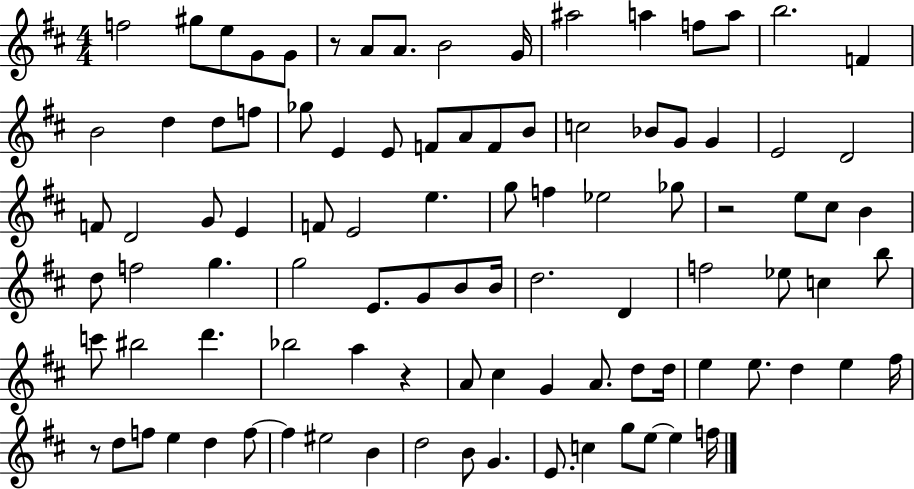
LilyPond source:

{
  \clef treble
  \numericTimeSignature
  \time 4/4
  \key d \major
  f''2 gis''8 e''8 g'8 g'8 | r8 a'8 a'8. b'2 g'16 | ais''2 a''4 f''8 a''8 | b''2. f'4 | \break b'2 d''4 d''8 f''8 | ges''8 e'4 e'8 f'8 a'8 f'8 b'8 | c''2 bes'8 g'8 g'4 | e'2 d'2 | \break f'8 d'2 g'8 e'4 | f'8 e'2 e''4. | g''8 f''4 ees''2 ges''8 | r2 e''8 cis''8 b'4 | \break d''8 f''2 g''4. | g''2 e'8. g'8 b'8 b'16 | d''2. d'4 | f''2 ees''8 c''4 b''8 | \break c'''8 bis''2 d'''4. | bes''2 a''4 r4 | a'8 cis''4 g'4 a'8. d''8 d''16 | e''4 e''8. d''4 e''4 fis''16 | \break r8 d''8 f''8 e''4 d''4 f''8~ | f''4 eis''2 b'4 | d''2 b'8 g'4. | e'8. c''4 g''8 e''8~ e''4 f''16 | \break \bar "|."
}